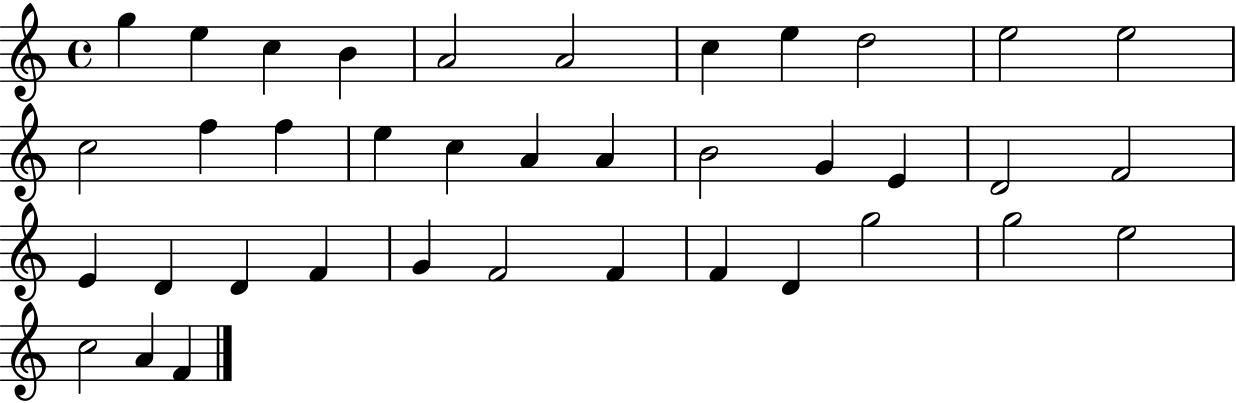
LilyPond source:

{
  \clef treble
  \time 4/4
  \defaultTimeSignature
  \key c \major
  g''4 e''4 c''4 b'4 | a'2 a'2 | c''4 e''4 d''2 | e''2 e''2 | \break c''2 f''4 f''4 | e''4 c''4 a'4 a'4 | b'2 g'4 e'4 | d'2 f'2 | \break e'4 d'4 d'4 f'4 | g'4 f'2 f'4 | f'4 d'4 g''2 | g''2 e''2 | \break c''2 a'4 f'4 | \bar "|."
}